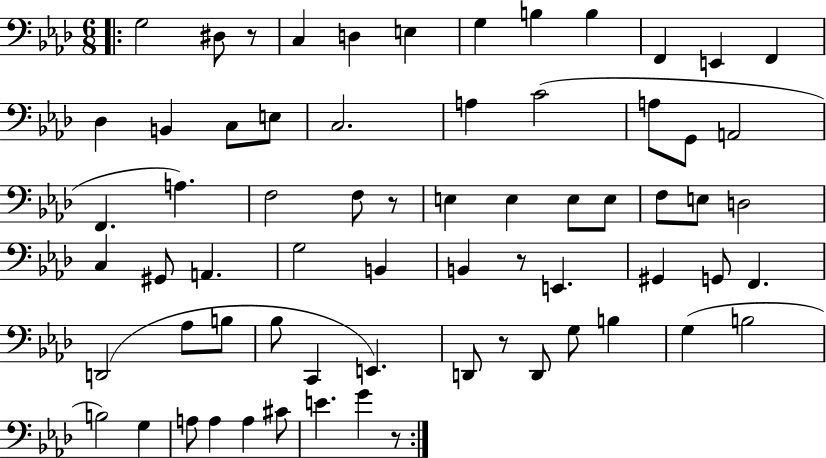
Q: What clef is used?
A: bass